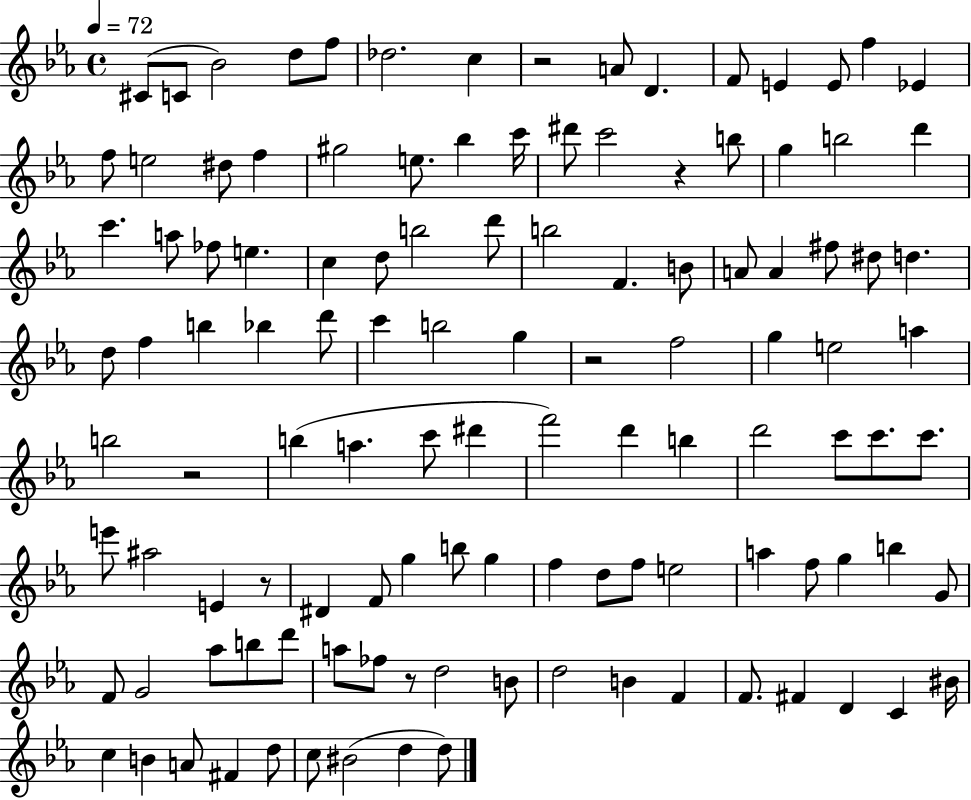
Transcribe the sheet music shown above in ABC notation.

X:1
T:
M:C
L:1/8
Q:1/4=72
K:Eb
(^C =C B4) d f | _d6 c2 | z4 =A D3 | F =E2 =E f2 _E2 |
f =e4 ^d f2 | ^g4 =e3/2 b2 c'/2 | ^d' c'4 z2 =b | g2 =b4 d'2 |
c'3 =a _f =e3 | c2 d =b4 d' | =b4 F3 =B | =A =A2 ^f ^d =d3 |
d f2 =b2 _b2 d' | c'2 =b4 g2 | z4 f4 | g2 =e4 =a2 |
=b4 z4 | (=b2 =a3 c' ^d'2 | f'4) d'2 =b2 | d'4 c' c'3/2 c'3/2 |
=e' ^a4 =E2 z | ^D2 F g2 =b g2 | f2 d f =e4 | =a2 f g2 =b2 G |
F G4 a =b d' | =a _f z d4 =B | d4 =B2 F2 | F3/2 ^F2 D2 C2 ^B/2 |
c2 =B2 =A ^F2 d | c (^B4 d2 d) |]